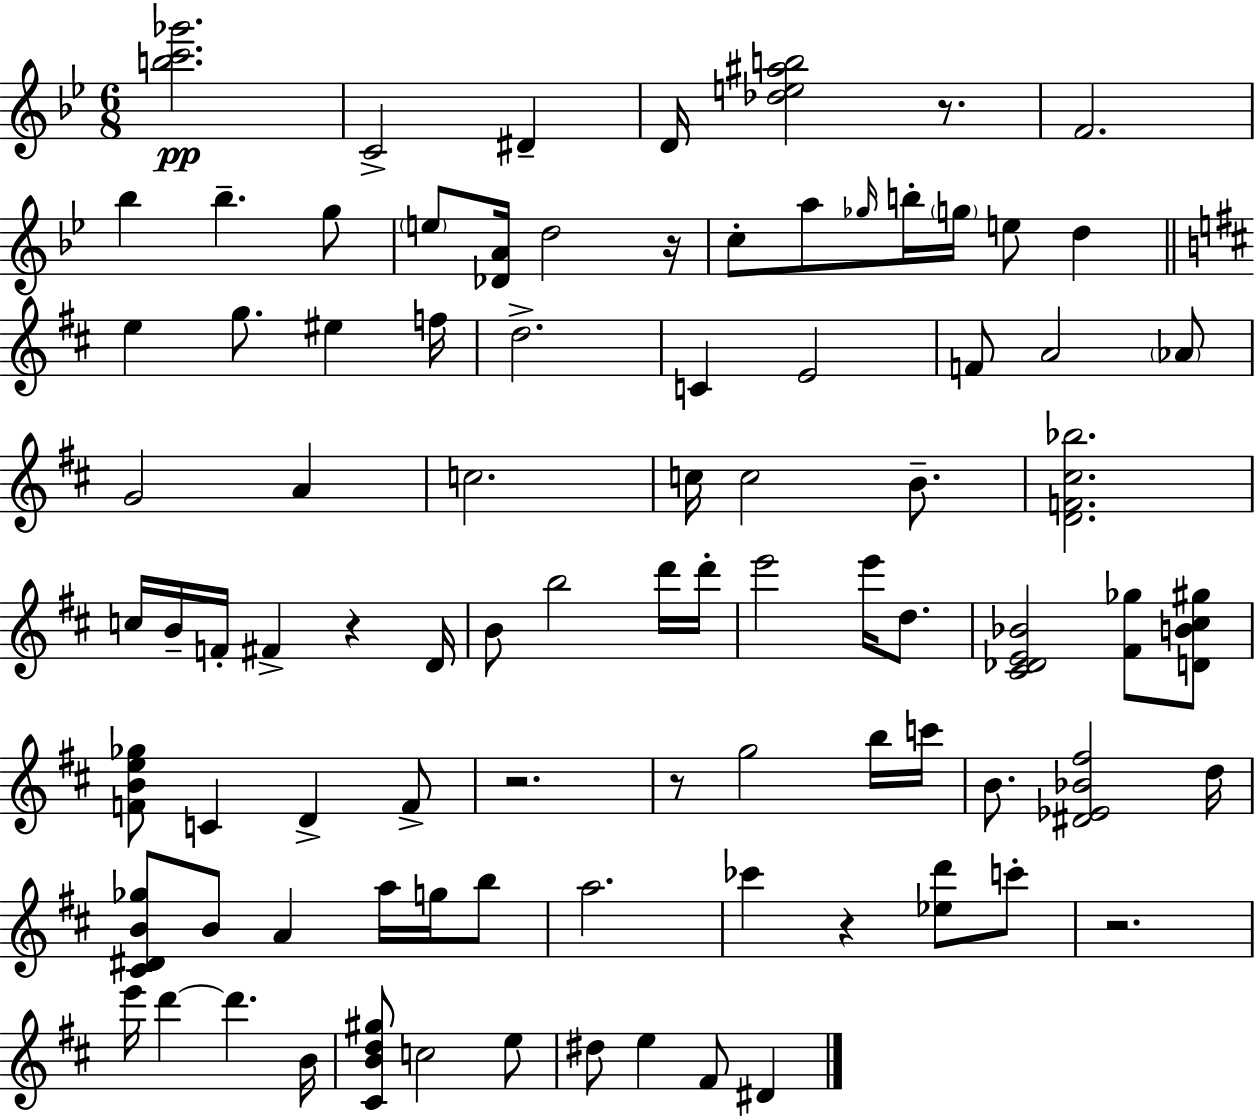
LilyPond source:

{
  \clef treble
  \numericTimeSignature
  \time 6/8
  \key g \minor
  <b'' c''' ges'''>2.\pp | c'2-> dis'4-- | d'16 <des'' e'' ais'' b''>2 r8. | f'2. | \break bes''4 bes''4.-- g''8 | \parenthesize e''8 <des' a'>16 d''2 r16 | c''8-. a''8 \grace { ges''16 } b''16-. \parenthesize g''16 e''8 d''4 | \bar "||" \break \key d \major e''4 g''8. eis''4 f''16 | d''2.-> | c'4 e'2 | f'8 a'2 \parenthesize aes'8 | \break g'2 a'4 | c''2. | c''16 c''2 b'8.-- | <d' f' cis'' bes''>2. | \break c''16 b'16-- f'16-. fis'4-> r4 d'16 | b'8 b''2 d'''16 d'''16-. | e'''2 e'''16 d''8. | <cis' des' e' bes'>2 <fis' ges''>8 <d' b' cis'' gis''>8 | \break <f' b' e'' ges''>8 c'4 d'4-> f'8-> | r2. | r8 g''2 b''16 c'''16 | b'8. <dis' ees' bes' fis''>2 d''16 | \break <cis' dis' b' ges''>8 b'8 a'4 a''16 g''16 b''8 | a''2. | ces'''4 r4 <ees'' d'''>8 c'''8-. | r2. | \break e'''16 d'''4~ d'''4. b'16 | <cis' b' d'' gis''>8 c''2 e''8 | dis''8 e''4 fis'8 dis'4 | \bar "|."
}